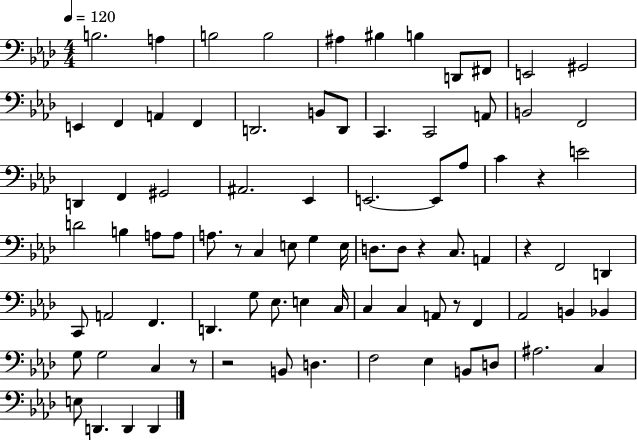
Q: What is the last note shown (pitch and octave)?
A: D2